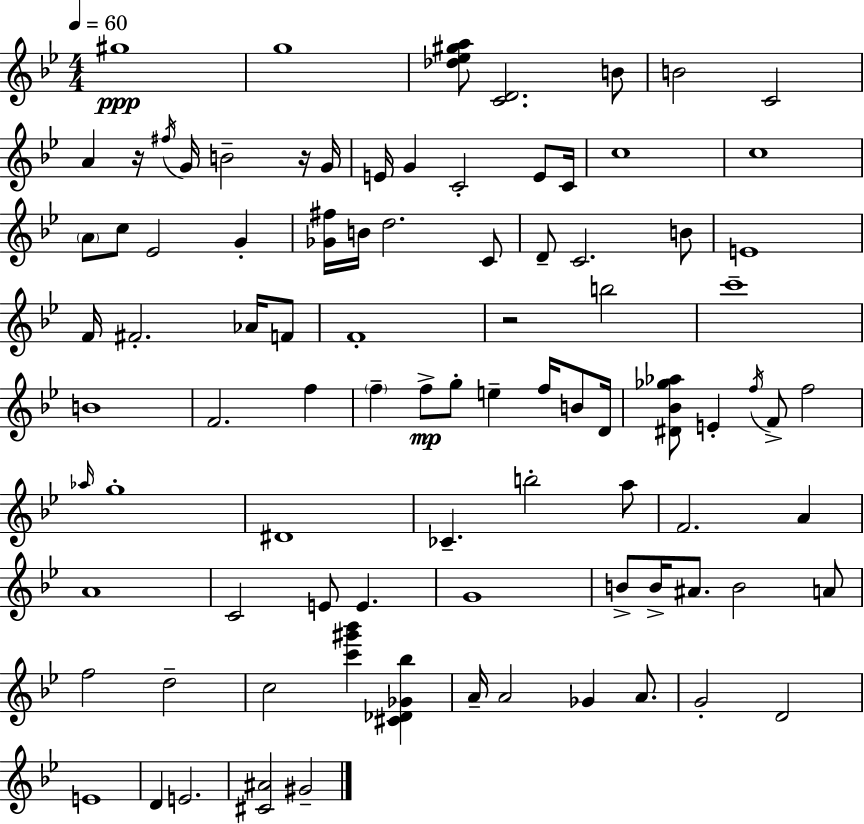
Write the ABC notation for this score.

X:1
T:
M:4/4
L:1/8
Q:1/4=60
K:Gm
!ppp!^g8 | g8 | [_de^ga] [C=D]6 =B | =B4 C4 |
A2 z/2 {/^f/2} G/2 !tenuto!=B4 z/2 G/2 | =E/2 G2 .C4 =E C/2 | c8 | c8 |
A c E4 .G2 | [_G^f]/2 =B/2 d6 C | !tenuto!D C6 =B | =E8 |
F/2 .^F6 _A/2 =F | .F8 | z4 =b4 | !tenuto!c'8 |
=B8 | F6 f2 | !tenuto!f2 !mp!!accent!f .g !tenuto!=e2 f/2 =B D/2 | [^DB_g_a] .=E2 {/f/2} !accent!F f4 |
{_a/2} .g8 | ^D8 | !tenuto!_C3 .=b4 a | F6 A2 |
A8 | C4 =E =E3 | G8 | !accent!=B !accent!=B/2 ^A3/2 =B4 =A |
f4 !tenuto!d4 | c4 [c'^g'b']2 [^C_D_Gb]2 | !tenuto!A/2 A4 _G2 A3/2 | .G4 D4 |
=E8 | D2 =E6 | [^C^A]4 !tenuto!^G4 |]